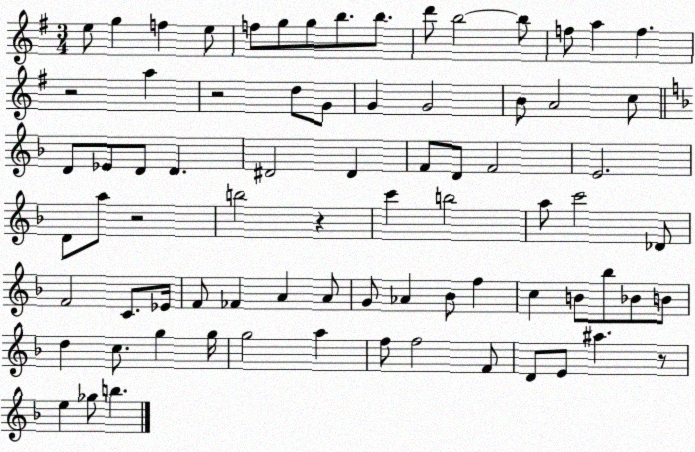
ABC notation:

X:1
T:
M:3/4
L:1/8
K:G
e g2 =f2 e | =f g g b3/2 b3/2 | d' b4- b | =f a2 =f3 |
z4 a2 | z4 d G | G2 G4 | B A4 c ||
K:F
D _E D D3 | ^D4 ^D2 | F D F4 | E6 |
D a z4 | =b4 z2 | c'2 =b4 | a c'4 _D |
F4 C3/2 _E/2 | F _F2 A2 A | G _A2 B f2 | c2 =B _b _B =B |
d2 c3/2 g2 g/2 | g4 a2 | f f4 F | D E ^a3 z |
e2 _g =b3 |]